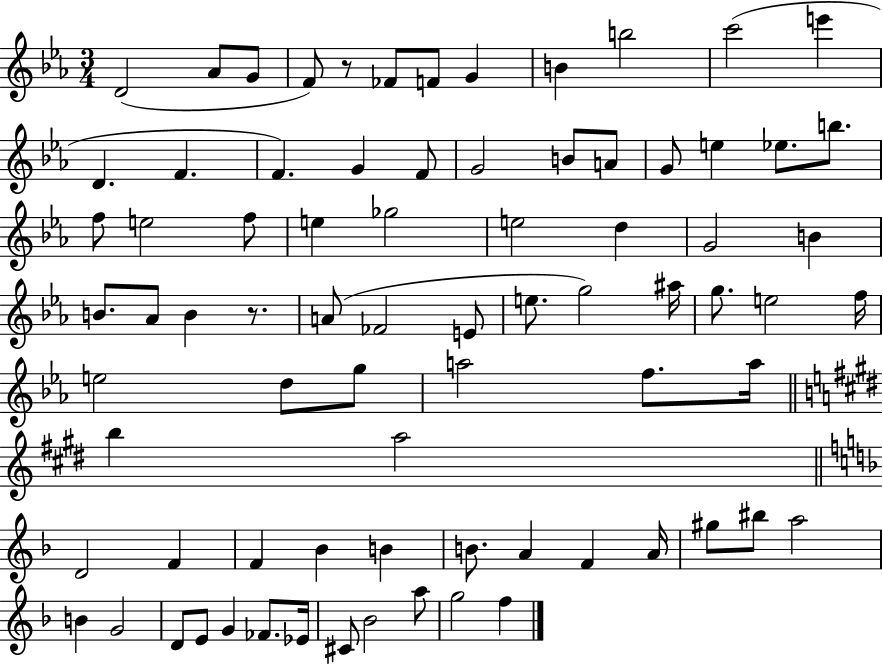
X:1
T:
M:3/4
L:1/8
K:Eb
(D4 A G | F) z _F =F G2 | =B2 =b4 | (c'4 =e'2 |
D3 F3 | F3) G2 F | G4 =B =A | G =e2 _e3/2 =b3/2 |
f =e4 f | =e2 _g4 | =e4 d2 | G4 =B2 |
=B3/2 A =B2 z3/2 | (=A _F4 =E | =e3/2 g4) ^a/2 | g3/2 =e4 f/2 |
=e4 d g | =a4 f3/2 =a/2 ||
K:E
b2 a4 ||
K:Dm
D4 F2 | F2 B2 =B2 | =B3/2 A2 F2 A/2 | ^g ^b a4 |
=B2 G4 | D E G2 _F3/2 _E/2 | ^C B4 a | g4 f2 |]